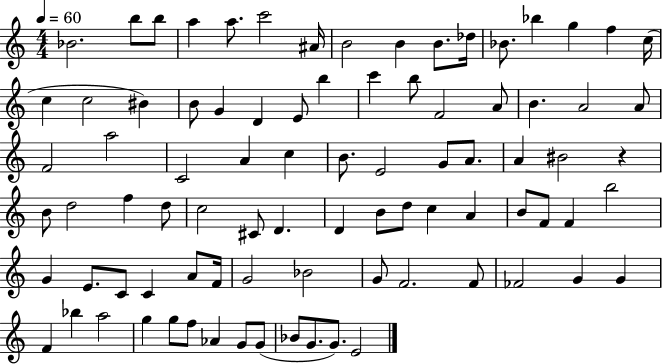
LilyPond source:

{
  \clef treble
  \numericTimeSignature
  \time 4/4
  \key c \major
  \tempo 4 = 60
  bes'2. b''8 b''8 | a''4 a''8. c'''2 ais'16 | b'2 b'4 b'8. des''16 | bes'8. bes''4 g''4 f''4 c''16( | \break c''4 c''2 bis'4) | b'8 g'4 d'4 e'8 b''4 | c'''4 b''8 f'2 a'8 | b'4. a'2 a'8 | \break f'2 a''2 | c'2 a'4 c''4 | b'8. e'2 g'8 a'8. | a'4 bis'2 r4 | \break b'8 d''2 f''4 d''8 | c''2 cis'8 d'4. | d'4 b'8 d''8 c''4 a'4 | b'8 f'8 f'4 b''2 | \break g'4 e'8. c'8 c'4 a'8 f'16 | g'2 bes'2 | g'8 f'2. f'8 | fes'2 g'4 g'4 | \break f'4 bes''4 a''2 | g''4 g''8 f''8 aes'4 g'8 g'8( | bes'8 g'8. g'8.) e'2 | \bar "|."
}